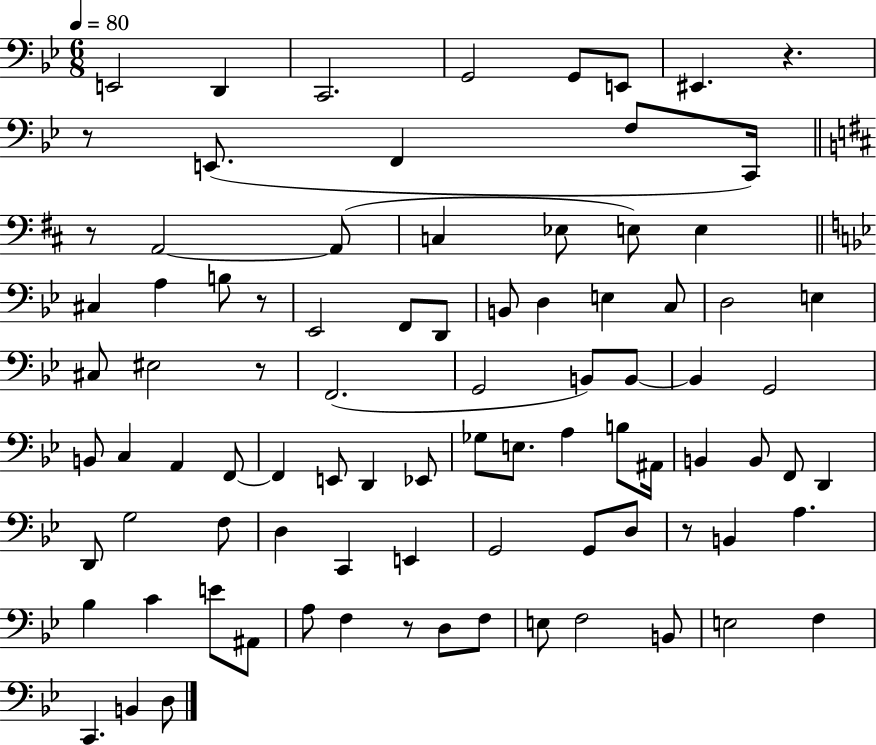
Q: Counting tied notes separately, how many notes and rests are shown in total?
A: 88